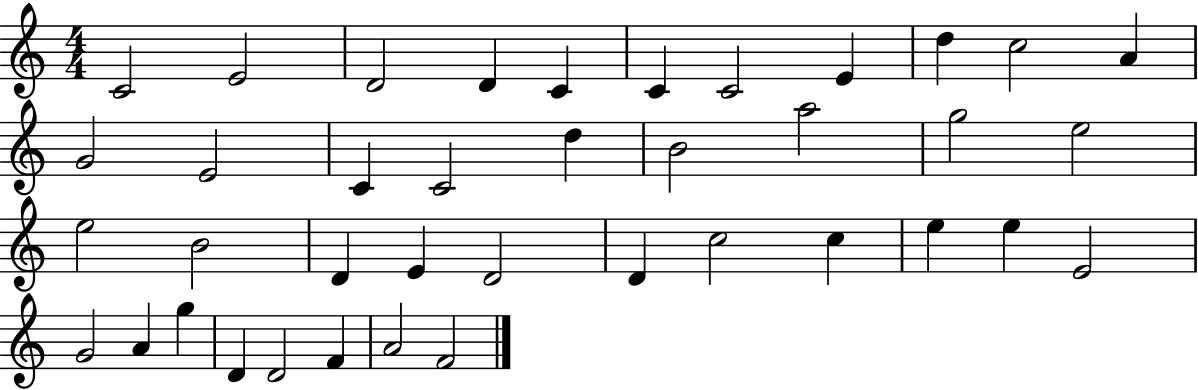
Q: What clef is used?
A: treble